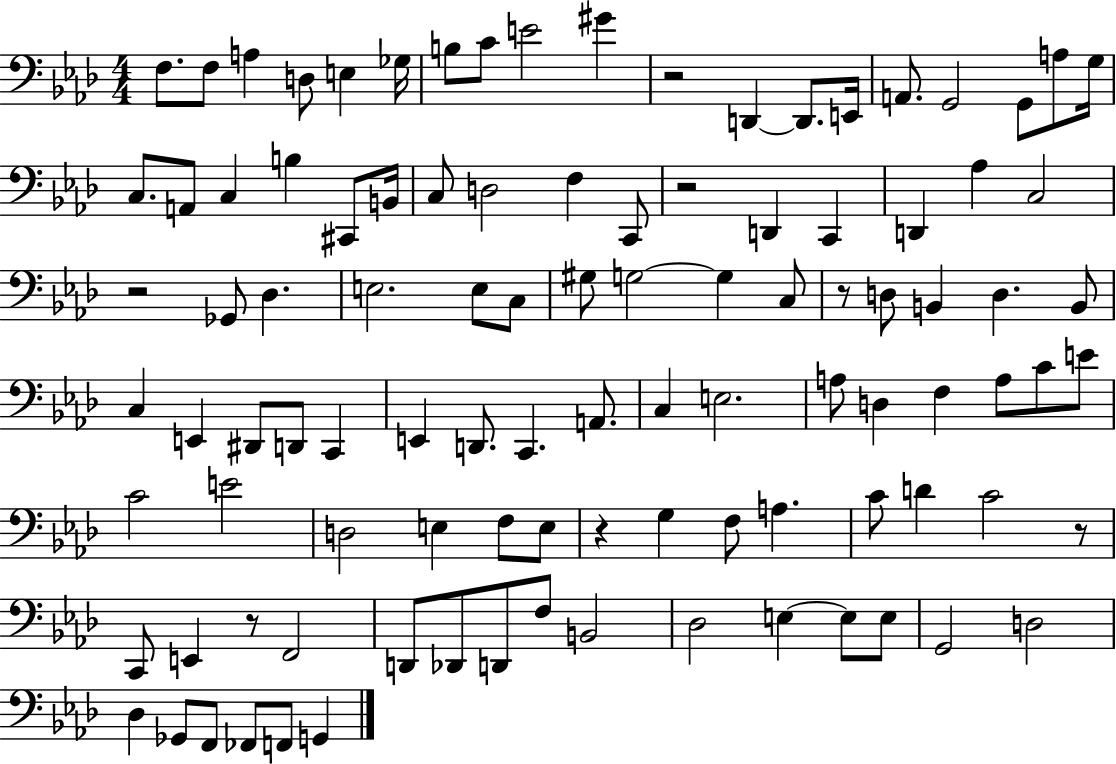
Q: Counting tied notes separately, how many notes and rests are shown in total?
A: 102